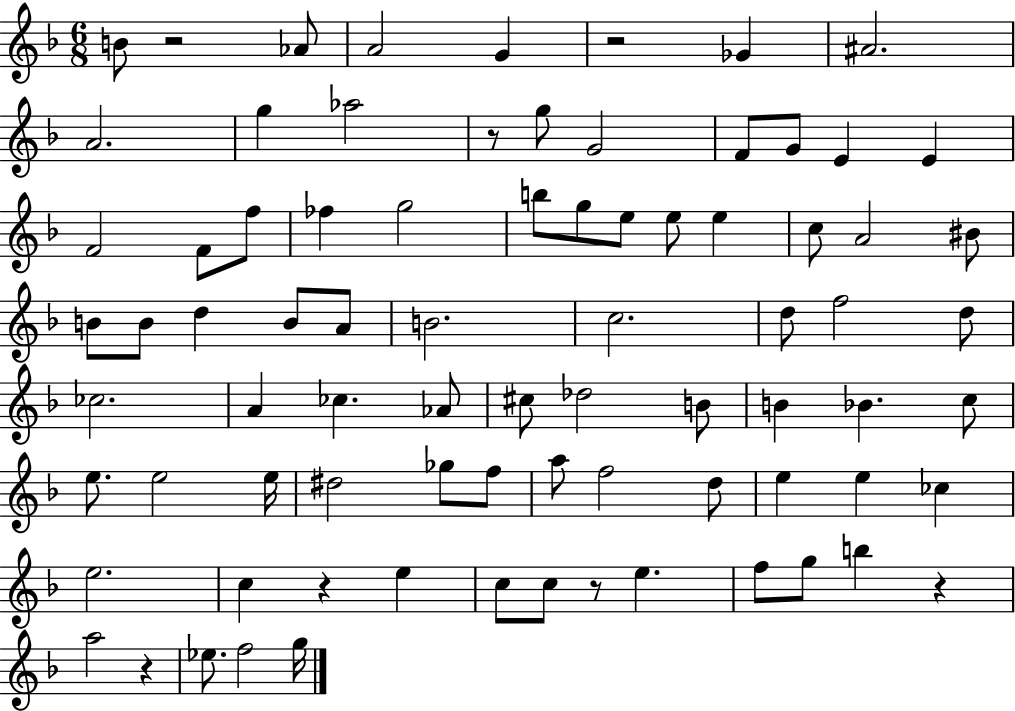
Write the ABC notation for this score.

X:1
T:
M:6/8
L:1/8
K:F
=B z4 _A | A4 G2 | z4 _G2 | ^A6 |
A6 | g2 _a4 | z g G4 | F G E2 E2 |
F4 F f | _f2 g4 | =b g e e e2 | c A4 ^B |
=B =B d2 =B A | =B6 | c6 | d f4 d |
_c6 | A2 _c3 _A | ^c _d4 =B | =B2 _B3 c |
e3/2 e4 e/2 | ^d4 _g f | a f4 d | e2 e2 _c2 |
e6 | c2 z2 e2 | c c z e3 | f g =b2 z2 |
a4 z2 | _e3/2 f4 g/2 |]